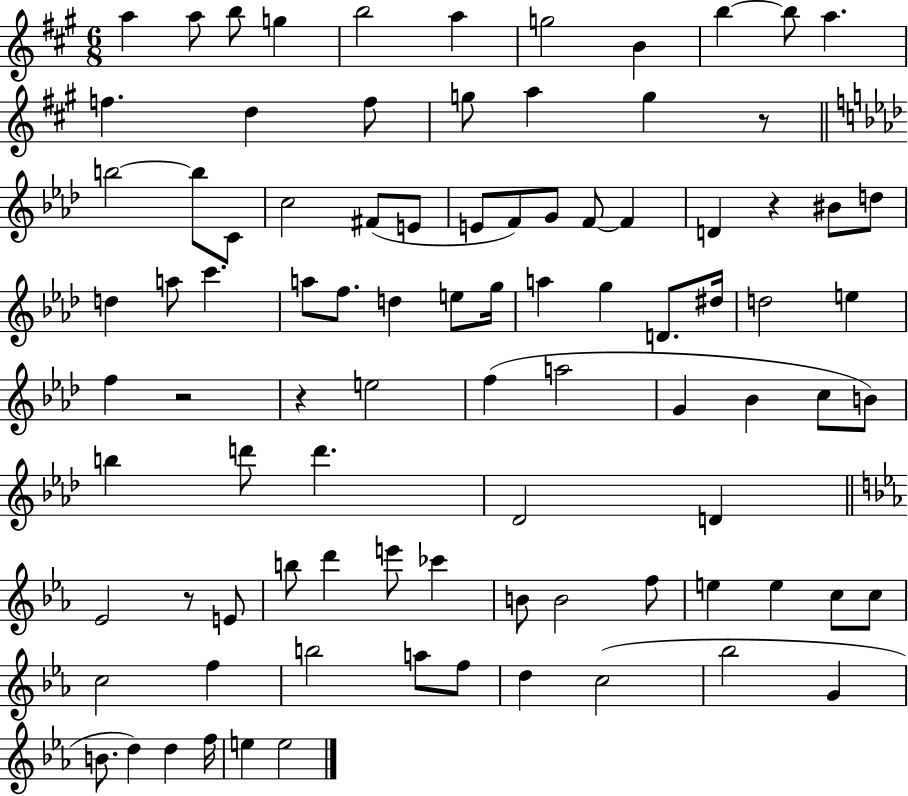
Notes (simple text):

A5/q A5/e B5/e G5/q B5/h A5/q G5/h B4/q B5/q B5/e A5/q. F5/q. D5/q F5/e G5/e A5/q G5/q R/e B5/h B5/e C4/e C5/h F#4/e E4/e E4/e F4/e G4/e F4/e F4/q D4/q R/q B#4/e D5/e D5/q A5/e C6/q. A5/e F5/e. D5/q E5/e G5/s A5/q G5/q D4/e. D#5/s D5/h E5/q F5/q R/h R/q E5/h F5/q A5/h G4/q Bb4/q C5/e B4/e B5/q D6/e D6/q. Db4/h D4/q Eb4/h R/e E4/e B5/e D6/q E6/e Cb6/q B4/e B4/h F5/e E5/q E5/q C5/e C5/e C5/h F5/q B5/h A5/e F5/e D5/q C5/h Bb5/h G4/q B4/e. D5/q D5/q F5/s E5/q E5/h